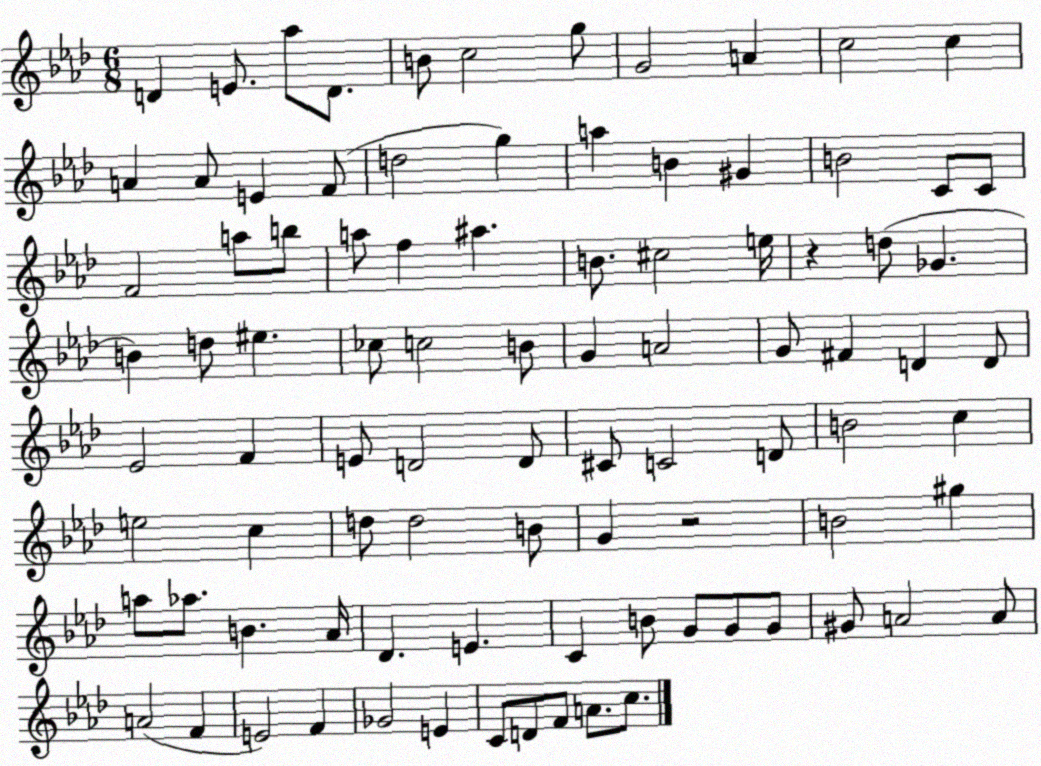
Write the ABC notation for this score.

X:1
T:
M:6/8
L:1/8
K:Ab
=D2 =E3/2 a =D3/2 | =B c4 g | G4 =A2 | c4 c2 |
=A2 =A =E2 (F | =d4 g2) | =a2 =B2 ^G2 | =B4 C C |
F4 =a =b | =a f2 ^a3 | =B3/2 ^c4 =e/2 | z2 (=d _G3 |
=B2) =d ^e3 | _c =c4 =B | G2 =A4 | G ^F2 =D2 =D |
E4 F2 | =E =D4 =D | ^C =C4 =D | =B4 c2 |
=e4 c2 | =d =d4 =B | G2 z4 | =B4 ^g2 |
=a _a3/2 =B3 _A/2 | D3 =E3 | C2 =B G G G | ^G =A4 =A |
(=A4 F2 | =E4) F2 | _G4 =E2 | C =D F =A3/2 c3/2 |]